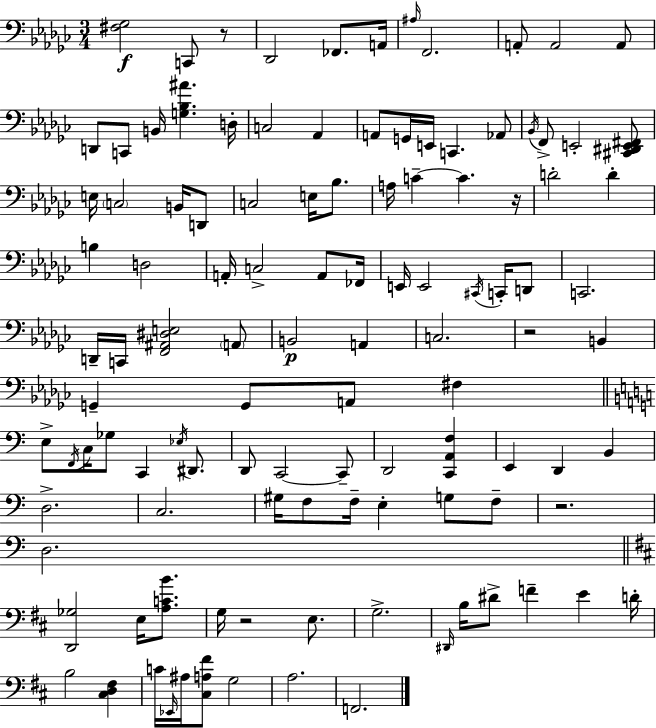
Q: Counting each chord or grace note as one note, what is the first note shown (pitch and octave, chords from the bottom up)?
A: [F#3,Gb3]